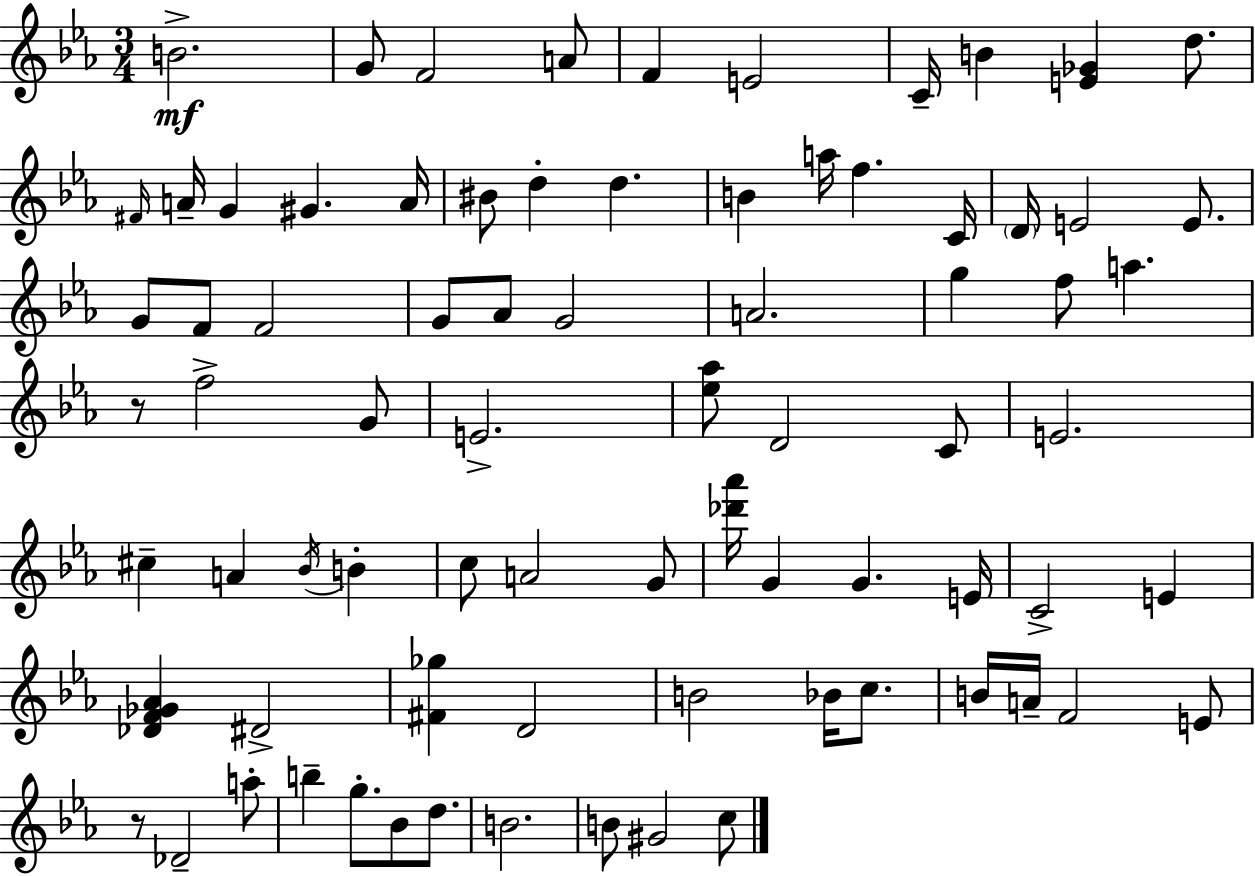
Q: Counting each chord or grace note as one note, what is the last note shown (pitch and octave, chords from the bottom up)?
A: C5